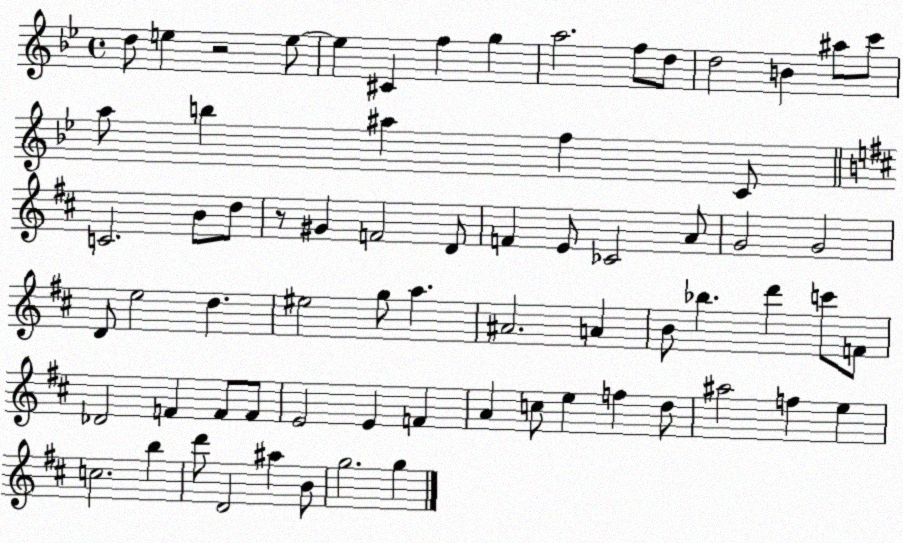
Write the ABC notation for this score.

X:1
T:
M:C
L:1/8
K:Bb
d =e2 z4 =e- | =e2 ^C2 f2 g2 | a6 f d | d4 =B2 ^a c' |
a =b2 ^a2 f2 C ||
K:D
=C6 B d | z ^G2 =F4 D | =F2 E _C4 A | G4 G4 |
D e4 d3 | ^e4 g a3 | ^A6 =A2 | B _b3 d'2 =c' =F |
_D4 =F2 =F =F | E4 E2 =F2 | A2 =c e2 =f2 d | ^a4 =f2 e2 |
=c6 b2 | d' D4 ^a2 B | g6 g2 |]